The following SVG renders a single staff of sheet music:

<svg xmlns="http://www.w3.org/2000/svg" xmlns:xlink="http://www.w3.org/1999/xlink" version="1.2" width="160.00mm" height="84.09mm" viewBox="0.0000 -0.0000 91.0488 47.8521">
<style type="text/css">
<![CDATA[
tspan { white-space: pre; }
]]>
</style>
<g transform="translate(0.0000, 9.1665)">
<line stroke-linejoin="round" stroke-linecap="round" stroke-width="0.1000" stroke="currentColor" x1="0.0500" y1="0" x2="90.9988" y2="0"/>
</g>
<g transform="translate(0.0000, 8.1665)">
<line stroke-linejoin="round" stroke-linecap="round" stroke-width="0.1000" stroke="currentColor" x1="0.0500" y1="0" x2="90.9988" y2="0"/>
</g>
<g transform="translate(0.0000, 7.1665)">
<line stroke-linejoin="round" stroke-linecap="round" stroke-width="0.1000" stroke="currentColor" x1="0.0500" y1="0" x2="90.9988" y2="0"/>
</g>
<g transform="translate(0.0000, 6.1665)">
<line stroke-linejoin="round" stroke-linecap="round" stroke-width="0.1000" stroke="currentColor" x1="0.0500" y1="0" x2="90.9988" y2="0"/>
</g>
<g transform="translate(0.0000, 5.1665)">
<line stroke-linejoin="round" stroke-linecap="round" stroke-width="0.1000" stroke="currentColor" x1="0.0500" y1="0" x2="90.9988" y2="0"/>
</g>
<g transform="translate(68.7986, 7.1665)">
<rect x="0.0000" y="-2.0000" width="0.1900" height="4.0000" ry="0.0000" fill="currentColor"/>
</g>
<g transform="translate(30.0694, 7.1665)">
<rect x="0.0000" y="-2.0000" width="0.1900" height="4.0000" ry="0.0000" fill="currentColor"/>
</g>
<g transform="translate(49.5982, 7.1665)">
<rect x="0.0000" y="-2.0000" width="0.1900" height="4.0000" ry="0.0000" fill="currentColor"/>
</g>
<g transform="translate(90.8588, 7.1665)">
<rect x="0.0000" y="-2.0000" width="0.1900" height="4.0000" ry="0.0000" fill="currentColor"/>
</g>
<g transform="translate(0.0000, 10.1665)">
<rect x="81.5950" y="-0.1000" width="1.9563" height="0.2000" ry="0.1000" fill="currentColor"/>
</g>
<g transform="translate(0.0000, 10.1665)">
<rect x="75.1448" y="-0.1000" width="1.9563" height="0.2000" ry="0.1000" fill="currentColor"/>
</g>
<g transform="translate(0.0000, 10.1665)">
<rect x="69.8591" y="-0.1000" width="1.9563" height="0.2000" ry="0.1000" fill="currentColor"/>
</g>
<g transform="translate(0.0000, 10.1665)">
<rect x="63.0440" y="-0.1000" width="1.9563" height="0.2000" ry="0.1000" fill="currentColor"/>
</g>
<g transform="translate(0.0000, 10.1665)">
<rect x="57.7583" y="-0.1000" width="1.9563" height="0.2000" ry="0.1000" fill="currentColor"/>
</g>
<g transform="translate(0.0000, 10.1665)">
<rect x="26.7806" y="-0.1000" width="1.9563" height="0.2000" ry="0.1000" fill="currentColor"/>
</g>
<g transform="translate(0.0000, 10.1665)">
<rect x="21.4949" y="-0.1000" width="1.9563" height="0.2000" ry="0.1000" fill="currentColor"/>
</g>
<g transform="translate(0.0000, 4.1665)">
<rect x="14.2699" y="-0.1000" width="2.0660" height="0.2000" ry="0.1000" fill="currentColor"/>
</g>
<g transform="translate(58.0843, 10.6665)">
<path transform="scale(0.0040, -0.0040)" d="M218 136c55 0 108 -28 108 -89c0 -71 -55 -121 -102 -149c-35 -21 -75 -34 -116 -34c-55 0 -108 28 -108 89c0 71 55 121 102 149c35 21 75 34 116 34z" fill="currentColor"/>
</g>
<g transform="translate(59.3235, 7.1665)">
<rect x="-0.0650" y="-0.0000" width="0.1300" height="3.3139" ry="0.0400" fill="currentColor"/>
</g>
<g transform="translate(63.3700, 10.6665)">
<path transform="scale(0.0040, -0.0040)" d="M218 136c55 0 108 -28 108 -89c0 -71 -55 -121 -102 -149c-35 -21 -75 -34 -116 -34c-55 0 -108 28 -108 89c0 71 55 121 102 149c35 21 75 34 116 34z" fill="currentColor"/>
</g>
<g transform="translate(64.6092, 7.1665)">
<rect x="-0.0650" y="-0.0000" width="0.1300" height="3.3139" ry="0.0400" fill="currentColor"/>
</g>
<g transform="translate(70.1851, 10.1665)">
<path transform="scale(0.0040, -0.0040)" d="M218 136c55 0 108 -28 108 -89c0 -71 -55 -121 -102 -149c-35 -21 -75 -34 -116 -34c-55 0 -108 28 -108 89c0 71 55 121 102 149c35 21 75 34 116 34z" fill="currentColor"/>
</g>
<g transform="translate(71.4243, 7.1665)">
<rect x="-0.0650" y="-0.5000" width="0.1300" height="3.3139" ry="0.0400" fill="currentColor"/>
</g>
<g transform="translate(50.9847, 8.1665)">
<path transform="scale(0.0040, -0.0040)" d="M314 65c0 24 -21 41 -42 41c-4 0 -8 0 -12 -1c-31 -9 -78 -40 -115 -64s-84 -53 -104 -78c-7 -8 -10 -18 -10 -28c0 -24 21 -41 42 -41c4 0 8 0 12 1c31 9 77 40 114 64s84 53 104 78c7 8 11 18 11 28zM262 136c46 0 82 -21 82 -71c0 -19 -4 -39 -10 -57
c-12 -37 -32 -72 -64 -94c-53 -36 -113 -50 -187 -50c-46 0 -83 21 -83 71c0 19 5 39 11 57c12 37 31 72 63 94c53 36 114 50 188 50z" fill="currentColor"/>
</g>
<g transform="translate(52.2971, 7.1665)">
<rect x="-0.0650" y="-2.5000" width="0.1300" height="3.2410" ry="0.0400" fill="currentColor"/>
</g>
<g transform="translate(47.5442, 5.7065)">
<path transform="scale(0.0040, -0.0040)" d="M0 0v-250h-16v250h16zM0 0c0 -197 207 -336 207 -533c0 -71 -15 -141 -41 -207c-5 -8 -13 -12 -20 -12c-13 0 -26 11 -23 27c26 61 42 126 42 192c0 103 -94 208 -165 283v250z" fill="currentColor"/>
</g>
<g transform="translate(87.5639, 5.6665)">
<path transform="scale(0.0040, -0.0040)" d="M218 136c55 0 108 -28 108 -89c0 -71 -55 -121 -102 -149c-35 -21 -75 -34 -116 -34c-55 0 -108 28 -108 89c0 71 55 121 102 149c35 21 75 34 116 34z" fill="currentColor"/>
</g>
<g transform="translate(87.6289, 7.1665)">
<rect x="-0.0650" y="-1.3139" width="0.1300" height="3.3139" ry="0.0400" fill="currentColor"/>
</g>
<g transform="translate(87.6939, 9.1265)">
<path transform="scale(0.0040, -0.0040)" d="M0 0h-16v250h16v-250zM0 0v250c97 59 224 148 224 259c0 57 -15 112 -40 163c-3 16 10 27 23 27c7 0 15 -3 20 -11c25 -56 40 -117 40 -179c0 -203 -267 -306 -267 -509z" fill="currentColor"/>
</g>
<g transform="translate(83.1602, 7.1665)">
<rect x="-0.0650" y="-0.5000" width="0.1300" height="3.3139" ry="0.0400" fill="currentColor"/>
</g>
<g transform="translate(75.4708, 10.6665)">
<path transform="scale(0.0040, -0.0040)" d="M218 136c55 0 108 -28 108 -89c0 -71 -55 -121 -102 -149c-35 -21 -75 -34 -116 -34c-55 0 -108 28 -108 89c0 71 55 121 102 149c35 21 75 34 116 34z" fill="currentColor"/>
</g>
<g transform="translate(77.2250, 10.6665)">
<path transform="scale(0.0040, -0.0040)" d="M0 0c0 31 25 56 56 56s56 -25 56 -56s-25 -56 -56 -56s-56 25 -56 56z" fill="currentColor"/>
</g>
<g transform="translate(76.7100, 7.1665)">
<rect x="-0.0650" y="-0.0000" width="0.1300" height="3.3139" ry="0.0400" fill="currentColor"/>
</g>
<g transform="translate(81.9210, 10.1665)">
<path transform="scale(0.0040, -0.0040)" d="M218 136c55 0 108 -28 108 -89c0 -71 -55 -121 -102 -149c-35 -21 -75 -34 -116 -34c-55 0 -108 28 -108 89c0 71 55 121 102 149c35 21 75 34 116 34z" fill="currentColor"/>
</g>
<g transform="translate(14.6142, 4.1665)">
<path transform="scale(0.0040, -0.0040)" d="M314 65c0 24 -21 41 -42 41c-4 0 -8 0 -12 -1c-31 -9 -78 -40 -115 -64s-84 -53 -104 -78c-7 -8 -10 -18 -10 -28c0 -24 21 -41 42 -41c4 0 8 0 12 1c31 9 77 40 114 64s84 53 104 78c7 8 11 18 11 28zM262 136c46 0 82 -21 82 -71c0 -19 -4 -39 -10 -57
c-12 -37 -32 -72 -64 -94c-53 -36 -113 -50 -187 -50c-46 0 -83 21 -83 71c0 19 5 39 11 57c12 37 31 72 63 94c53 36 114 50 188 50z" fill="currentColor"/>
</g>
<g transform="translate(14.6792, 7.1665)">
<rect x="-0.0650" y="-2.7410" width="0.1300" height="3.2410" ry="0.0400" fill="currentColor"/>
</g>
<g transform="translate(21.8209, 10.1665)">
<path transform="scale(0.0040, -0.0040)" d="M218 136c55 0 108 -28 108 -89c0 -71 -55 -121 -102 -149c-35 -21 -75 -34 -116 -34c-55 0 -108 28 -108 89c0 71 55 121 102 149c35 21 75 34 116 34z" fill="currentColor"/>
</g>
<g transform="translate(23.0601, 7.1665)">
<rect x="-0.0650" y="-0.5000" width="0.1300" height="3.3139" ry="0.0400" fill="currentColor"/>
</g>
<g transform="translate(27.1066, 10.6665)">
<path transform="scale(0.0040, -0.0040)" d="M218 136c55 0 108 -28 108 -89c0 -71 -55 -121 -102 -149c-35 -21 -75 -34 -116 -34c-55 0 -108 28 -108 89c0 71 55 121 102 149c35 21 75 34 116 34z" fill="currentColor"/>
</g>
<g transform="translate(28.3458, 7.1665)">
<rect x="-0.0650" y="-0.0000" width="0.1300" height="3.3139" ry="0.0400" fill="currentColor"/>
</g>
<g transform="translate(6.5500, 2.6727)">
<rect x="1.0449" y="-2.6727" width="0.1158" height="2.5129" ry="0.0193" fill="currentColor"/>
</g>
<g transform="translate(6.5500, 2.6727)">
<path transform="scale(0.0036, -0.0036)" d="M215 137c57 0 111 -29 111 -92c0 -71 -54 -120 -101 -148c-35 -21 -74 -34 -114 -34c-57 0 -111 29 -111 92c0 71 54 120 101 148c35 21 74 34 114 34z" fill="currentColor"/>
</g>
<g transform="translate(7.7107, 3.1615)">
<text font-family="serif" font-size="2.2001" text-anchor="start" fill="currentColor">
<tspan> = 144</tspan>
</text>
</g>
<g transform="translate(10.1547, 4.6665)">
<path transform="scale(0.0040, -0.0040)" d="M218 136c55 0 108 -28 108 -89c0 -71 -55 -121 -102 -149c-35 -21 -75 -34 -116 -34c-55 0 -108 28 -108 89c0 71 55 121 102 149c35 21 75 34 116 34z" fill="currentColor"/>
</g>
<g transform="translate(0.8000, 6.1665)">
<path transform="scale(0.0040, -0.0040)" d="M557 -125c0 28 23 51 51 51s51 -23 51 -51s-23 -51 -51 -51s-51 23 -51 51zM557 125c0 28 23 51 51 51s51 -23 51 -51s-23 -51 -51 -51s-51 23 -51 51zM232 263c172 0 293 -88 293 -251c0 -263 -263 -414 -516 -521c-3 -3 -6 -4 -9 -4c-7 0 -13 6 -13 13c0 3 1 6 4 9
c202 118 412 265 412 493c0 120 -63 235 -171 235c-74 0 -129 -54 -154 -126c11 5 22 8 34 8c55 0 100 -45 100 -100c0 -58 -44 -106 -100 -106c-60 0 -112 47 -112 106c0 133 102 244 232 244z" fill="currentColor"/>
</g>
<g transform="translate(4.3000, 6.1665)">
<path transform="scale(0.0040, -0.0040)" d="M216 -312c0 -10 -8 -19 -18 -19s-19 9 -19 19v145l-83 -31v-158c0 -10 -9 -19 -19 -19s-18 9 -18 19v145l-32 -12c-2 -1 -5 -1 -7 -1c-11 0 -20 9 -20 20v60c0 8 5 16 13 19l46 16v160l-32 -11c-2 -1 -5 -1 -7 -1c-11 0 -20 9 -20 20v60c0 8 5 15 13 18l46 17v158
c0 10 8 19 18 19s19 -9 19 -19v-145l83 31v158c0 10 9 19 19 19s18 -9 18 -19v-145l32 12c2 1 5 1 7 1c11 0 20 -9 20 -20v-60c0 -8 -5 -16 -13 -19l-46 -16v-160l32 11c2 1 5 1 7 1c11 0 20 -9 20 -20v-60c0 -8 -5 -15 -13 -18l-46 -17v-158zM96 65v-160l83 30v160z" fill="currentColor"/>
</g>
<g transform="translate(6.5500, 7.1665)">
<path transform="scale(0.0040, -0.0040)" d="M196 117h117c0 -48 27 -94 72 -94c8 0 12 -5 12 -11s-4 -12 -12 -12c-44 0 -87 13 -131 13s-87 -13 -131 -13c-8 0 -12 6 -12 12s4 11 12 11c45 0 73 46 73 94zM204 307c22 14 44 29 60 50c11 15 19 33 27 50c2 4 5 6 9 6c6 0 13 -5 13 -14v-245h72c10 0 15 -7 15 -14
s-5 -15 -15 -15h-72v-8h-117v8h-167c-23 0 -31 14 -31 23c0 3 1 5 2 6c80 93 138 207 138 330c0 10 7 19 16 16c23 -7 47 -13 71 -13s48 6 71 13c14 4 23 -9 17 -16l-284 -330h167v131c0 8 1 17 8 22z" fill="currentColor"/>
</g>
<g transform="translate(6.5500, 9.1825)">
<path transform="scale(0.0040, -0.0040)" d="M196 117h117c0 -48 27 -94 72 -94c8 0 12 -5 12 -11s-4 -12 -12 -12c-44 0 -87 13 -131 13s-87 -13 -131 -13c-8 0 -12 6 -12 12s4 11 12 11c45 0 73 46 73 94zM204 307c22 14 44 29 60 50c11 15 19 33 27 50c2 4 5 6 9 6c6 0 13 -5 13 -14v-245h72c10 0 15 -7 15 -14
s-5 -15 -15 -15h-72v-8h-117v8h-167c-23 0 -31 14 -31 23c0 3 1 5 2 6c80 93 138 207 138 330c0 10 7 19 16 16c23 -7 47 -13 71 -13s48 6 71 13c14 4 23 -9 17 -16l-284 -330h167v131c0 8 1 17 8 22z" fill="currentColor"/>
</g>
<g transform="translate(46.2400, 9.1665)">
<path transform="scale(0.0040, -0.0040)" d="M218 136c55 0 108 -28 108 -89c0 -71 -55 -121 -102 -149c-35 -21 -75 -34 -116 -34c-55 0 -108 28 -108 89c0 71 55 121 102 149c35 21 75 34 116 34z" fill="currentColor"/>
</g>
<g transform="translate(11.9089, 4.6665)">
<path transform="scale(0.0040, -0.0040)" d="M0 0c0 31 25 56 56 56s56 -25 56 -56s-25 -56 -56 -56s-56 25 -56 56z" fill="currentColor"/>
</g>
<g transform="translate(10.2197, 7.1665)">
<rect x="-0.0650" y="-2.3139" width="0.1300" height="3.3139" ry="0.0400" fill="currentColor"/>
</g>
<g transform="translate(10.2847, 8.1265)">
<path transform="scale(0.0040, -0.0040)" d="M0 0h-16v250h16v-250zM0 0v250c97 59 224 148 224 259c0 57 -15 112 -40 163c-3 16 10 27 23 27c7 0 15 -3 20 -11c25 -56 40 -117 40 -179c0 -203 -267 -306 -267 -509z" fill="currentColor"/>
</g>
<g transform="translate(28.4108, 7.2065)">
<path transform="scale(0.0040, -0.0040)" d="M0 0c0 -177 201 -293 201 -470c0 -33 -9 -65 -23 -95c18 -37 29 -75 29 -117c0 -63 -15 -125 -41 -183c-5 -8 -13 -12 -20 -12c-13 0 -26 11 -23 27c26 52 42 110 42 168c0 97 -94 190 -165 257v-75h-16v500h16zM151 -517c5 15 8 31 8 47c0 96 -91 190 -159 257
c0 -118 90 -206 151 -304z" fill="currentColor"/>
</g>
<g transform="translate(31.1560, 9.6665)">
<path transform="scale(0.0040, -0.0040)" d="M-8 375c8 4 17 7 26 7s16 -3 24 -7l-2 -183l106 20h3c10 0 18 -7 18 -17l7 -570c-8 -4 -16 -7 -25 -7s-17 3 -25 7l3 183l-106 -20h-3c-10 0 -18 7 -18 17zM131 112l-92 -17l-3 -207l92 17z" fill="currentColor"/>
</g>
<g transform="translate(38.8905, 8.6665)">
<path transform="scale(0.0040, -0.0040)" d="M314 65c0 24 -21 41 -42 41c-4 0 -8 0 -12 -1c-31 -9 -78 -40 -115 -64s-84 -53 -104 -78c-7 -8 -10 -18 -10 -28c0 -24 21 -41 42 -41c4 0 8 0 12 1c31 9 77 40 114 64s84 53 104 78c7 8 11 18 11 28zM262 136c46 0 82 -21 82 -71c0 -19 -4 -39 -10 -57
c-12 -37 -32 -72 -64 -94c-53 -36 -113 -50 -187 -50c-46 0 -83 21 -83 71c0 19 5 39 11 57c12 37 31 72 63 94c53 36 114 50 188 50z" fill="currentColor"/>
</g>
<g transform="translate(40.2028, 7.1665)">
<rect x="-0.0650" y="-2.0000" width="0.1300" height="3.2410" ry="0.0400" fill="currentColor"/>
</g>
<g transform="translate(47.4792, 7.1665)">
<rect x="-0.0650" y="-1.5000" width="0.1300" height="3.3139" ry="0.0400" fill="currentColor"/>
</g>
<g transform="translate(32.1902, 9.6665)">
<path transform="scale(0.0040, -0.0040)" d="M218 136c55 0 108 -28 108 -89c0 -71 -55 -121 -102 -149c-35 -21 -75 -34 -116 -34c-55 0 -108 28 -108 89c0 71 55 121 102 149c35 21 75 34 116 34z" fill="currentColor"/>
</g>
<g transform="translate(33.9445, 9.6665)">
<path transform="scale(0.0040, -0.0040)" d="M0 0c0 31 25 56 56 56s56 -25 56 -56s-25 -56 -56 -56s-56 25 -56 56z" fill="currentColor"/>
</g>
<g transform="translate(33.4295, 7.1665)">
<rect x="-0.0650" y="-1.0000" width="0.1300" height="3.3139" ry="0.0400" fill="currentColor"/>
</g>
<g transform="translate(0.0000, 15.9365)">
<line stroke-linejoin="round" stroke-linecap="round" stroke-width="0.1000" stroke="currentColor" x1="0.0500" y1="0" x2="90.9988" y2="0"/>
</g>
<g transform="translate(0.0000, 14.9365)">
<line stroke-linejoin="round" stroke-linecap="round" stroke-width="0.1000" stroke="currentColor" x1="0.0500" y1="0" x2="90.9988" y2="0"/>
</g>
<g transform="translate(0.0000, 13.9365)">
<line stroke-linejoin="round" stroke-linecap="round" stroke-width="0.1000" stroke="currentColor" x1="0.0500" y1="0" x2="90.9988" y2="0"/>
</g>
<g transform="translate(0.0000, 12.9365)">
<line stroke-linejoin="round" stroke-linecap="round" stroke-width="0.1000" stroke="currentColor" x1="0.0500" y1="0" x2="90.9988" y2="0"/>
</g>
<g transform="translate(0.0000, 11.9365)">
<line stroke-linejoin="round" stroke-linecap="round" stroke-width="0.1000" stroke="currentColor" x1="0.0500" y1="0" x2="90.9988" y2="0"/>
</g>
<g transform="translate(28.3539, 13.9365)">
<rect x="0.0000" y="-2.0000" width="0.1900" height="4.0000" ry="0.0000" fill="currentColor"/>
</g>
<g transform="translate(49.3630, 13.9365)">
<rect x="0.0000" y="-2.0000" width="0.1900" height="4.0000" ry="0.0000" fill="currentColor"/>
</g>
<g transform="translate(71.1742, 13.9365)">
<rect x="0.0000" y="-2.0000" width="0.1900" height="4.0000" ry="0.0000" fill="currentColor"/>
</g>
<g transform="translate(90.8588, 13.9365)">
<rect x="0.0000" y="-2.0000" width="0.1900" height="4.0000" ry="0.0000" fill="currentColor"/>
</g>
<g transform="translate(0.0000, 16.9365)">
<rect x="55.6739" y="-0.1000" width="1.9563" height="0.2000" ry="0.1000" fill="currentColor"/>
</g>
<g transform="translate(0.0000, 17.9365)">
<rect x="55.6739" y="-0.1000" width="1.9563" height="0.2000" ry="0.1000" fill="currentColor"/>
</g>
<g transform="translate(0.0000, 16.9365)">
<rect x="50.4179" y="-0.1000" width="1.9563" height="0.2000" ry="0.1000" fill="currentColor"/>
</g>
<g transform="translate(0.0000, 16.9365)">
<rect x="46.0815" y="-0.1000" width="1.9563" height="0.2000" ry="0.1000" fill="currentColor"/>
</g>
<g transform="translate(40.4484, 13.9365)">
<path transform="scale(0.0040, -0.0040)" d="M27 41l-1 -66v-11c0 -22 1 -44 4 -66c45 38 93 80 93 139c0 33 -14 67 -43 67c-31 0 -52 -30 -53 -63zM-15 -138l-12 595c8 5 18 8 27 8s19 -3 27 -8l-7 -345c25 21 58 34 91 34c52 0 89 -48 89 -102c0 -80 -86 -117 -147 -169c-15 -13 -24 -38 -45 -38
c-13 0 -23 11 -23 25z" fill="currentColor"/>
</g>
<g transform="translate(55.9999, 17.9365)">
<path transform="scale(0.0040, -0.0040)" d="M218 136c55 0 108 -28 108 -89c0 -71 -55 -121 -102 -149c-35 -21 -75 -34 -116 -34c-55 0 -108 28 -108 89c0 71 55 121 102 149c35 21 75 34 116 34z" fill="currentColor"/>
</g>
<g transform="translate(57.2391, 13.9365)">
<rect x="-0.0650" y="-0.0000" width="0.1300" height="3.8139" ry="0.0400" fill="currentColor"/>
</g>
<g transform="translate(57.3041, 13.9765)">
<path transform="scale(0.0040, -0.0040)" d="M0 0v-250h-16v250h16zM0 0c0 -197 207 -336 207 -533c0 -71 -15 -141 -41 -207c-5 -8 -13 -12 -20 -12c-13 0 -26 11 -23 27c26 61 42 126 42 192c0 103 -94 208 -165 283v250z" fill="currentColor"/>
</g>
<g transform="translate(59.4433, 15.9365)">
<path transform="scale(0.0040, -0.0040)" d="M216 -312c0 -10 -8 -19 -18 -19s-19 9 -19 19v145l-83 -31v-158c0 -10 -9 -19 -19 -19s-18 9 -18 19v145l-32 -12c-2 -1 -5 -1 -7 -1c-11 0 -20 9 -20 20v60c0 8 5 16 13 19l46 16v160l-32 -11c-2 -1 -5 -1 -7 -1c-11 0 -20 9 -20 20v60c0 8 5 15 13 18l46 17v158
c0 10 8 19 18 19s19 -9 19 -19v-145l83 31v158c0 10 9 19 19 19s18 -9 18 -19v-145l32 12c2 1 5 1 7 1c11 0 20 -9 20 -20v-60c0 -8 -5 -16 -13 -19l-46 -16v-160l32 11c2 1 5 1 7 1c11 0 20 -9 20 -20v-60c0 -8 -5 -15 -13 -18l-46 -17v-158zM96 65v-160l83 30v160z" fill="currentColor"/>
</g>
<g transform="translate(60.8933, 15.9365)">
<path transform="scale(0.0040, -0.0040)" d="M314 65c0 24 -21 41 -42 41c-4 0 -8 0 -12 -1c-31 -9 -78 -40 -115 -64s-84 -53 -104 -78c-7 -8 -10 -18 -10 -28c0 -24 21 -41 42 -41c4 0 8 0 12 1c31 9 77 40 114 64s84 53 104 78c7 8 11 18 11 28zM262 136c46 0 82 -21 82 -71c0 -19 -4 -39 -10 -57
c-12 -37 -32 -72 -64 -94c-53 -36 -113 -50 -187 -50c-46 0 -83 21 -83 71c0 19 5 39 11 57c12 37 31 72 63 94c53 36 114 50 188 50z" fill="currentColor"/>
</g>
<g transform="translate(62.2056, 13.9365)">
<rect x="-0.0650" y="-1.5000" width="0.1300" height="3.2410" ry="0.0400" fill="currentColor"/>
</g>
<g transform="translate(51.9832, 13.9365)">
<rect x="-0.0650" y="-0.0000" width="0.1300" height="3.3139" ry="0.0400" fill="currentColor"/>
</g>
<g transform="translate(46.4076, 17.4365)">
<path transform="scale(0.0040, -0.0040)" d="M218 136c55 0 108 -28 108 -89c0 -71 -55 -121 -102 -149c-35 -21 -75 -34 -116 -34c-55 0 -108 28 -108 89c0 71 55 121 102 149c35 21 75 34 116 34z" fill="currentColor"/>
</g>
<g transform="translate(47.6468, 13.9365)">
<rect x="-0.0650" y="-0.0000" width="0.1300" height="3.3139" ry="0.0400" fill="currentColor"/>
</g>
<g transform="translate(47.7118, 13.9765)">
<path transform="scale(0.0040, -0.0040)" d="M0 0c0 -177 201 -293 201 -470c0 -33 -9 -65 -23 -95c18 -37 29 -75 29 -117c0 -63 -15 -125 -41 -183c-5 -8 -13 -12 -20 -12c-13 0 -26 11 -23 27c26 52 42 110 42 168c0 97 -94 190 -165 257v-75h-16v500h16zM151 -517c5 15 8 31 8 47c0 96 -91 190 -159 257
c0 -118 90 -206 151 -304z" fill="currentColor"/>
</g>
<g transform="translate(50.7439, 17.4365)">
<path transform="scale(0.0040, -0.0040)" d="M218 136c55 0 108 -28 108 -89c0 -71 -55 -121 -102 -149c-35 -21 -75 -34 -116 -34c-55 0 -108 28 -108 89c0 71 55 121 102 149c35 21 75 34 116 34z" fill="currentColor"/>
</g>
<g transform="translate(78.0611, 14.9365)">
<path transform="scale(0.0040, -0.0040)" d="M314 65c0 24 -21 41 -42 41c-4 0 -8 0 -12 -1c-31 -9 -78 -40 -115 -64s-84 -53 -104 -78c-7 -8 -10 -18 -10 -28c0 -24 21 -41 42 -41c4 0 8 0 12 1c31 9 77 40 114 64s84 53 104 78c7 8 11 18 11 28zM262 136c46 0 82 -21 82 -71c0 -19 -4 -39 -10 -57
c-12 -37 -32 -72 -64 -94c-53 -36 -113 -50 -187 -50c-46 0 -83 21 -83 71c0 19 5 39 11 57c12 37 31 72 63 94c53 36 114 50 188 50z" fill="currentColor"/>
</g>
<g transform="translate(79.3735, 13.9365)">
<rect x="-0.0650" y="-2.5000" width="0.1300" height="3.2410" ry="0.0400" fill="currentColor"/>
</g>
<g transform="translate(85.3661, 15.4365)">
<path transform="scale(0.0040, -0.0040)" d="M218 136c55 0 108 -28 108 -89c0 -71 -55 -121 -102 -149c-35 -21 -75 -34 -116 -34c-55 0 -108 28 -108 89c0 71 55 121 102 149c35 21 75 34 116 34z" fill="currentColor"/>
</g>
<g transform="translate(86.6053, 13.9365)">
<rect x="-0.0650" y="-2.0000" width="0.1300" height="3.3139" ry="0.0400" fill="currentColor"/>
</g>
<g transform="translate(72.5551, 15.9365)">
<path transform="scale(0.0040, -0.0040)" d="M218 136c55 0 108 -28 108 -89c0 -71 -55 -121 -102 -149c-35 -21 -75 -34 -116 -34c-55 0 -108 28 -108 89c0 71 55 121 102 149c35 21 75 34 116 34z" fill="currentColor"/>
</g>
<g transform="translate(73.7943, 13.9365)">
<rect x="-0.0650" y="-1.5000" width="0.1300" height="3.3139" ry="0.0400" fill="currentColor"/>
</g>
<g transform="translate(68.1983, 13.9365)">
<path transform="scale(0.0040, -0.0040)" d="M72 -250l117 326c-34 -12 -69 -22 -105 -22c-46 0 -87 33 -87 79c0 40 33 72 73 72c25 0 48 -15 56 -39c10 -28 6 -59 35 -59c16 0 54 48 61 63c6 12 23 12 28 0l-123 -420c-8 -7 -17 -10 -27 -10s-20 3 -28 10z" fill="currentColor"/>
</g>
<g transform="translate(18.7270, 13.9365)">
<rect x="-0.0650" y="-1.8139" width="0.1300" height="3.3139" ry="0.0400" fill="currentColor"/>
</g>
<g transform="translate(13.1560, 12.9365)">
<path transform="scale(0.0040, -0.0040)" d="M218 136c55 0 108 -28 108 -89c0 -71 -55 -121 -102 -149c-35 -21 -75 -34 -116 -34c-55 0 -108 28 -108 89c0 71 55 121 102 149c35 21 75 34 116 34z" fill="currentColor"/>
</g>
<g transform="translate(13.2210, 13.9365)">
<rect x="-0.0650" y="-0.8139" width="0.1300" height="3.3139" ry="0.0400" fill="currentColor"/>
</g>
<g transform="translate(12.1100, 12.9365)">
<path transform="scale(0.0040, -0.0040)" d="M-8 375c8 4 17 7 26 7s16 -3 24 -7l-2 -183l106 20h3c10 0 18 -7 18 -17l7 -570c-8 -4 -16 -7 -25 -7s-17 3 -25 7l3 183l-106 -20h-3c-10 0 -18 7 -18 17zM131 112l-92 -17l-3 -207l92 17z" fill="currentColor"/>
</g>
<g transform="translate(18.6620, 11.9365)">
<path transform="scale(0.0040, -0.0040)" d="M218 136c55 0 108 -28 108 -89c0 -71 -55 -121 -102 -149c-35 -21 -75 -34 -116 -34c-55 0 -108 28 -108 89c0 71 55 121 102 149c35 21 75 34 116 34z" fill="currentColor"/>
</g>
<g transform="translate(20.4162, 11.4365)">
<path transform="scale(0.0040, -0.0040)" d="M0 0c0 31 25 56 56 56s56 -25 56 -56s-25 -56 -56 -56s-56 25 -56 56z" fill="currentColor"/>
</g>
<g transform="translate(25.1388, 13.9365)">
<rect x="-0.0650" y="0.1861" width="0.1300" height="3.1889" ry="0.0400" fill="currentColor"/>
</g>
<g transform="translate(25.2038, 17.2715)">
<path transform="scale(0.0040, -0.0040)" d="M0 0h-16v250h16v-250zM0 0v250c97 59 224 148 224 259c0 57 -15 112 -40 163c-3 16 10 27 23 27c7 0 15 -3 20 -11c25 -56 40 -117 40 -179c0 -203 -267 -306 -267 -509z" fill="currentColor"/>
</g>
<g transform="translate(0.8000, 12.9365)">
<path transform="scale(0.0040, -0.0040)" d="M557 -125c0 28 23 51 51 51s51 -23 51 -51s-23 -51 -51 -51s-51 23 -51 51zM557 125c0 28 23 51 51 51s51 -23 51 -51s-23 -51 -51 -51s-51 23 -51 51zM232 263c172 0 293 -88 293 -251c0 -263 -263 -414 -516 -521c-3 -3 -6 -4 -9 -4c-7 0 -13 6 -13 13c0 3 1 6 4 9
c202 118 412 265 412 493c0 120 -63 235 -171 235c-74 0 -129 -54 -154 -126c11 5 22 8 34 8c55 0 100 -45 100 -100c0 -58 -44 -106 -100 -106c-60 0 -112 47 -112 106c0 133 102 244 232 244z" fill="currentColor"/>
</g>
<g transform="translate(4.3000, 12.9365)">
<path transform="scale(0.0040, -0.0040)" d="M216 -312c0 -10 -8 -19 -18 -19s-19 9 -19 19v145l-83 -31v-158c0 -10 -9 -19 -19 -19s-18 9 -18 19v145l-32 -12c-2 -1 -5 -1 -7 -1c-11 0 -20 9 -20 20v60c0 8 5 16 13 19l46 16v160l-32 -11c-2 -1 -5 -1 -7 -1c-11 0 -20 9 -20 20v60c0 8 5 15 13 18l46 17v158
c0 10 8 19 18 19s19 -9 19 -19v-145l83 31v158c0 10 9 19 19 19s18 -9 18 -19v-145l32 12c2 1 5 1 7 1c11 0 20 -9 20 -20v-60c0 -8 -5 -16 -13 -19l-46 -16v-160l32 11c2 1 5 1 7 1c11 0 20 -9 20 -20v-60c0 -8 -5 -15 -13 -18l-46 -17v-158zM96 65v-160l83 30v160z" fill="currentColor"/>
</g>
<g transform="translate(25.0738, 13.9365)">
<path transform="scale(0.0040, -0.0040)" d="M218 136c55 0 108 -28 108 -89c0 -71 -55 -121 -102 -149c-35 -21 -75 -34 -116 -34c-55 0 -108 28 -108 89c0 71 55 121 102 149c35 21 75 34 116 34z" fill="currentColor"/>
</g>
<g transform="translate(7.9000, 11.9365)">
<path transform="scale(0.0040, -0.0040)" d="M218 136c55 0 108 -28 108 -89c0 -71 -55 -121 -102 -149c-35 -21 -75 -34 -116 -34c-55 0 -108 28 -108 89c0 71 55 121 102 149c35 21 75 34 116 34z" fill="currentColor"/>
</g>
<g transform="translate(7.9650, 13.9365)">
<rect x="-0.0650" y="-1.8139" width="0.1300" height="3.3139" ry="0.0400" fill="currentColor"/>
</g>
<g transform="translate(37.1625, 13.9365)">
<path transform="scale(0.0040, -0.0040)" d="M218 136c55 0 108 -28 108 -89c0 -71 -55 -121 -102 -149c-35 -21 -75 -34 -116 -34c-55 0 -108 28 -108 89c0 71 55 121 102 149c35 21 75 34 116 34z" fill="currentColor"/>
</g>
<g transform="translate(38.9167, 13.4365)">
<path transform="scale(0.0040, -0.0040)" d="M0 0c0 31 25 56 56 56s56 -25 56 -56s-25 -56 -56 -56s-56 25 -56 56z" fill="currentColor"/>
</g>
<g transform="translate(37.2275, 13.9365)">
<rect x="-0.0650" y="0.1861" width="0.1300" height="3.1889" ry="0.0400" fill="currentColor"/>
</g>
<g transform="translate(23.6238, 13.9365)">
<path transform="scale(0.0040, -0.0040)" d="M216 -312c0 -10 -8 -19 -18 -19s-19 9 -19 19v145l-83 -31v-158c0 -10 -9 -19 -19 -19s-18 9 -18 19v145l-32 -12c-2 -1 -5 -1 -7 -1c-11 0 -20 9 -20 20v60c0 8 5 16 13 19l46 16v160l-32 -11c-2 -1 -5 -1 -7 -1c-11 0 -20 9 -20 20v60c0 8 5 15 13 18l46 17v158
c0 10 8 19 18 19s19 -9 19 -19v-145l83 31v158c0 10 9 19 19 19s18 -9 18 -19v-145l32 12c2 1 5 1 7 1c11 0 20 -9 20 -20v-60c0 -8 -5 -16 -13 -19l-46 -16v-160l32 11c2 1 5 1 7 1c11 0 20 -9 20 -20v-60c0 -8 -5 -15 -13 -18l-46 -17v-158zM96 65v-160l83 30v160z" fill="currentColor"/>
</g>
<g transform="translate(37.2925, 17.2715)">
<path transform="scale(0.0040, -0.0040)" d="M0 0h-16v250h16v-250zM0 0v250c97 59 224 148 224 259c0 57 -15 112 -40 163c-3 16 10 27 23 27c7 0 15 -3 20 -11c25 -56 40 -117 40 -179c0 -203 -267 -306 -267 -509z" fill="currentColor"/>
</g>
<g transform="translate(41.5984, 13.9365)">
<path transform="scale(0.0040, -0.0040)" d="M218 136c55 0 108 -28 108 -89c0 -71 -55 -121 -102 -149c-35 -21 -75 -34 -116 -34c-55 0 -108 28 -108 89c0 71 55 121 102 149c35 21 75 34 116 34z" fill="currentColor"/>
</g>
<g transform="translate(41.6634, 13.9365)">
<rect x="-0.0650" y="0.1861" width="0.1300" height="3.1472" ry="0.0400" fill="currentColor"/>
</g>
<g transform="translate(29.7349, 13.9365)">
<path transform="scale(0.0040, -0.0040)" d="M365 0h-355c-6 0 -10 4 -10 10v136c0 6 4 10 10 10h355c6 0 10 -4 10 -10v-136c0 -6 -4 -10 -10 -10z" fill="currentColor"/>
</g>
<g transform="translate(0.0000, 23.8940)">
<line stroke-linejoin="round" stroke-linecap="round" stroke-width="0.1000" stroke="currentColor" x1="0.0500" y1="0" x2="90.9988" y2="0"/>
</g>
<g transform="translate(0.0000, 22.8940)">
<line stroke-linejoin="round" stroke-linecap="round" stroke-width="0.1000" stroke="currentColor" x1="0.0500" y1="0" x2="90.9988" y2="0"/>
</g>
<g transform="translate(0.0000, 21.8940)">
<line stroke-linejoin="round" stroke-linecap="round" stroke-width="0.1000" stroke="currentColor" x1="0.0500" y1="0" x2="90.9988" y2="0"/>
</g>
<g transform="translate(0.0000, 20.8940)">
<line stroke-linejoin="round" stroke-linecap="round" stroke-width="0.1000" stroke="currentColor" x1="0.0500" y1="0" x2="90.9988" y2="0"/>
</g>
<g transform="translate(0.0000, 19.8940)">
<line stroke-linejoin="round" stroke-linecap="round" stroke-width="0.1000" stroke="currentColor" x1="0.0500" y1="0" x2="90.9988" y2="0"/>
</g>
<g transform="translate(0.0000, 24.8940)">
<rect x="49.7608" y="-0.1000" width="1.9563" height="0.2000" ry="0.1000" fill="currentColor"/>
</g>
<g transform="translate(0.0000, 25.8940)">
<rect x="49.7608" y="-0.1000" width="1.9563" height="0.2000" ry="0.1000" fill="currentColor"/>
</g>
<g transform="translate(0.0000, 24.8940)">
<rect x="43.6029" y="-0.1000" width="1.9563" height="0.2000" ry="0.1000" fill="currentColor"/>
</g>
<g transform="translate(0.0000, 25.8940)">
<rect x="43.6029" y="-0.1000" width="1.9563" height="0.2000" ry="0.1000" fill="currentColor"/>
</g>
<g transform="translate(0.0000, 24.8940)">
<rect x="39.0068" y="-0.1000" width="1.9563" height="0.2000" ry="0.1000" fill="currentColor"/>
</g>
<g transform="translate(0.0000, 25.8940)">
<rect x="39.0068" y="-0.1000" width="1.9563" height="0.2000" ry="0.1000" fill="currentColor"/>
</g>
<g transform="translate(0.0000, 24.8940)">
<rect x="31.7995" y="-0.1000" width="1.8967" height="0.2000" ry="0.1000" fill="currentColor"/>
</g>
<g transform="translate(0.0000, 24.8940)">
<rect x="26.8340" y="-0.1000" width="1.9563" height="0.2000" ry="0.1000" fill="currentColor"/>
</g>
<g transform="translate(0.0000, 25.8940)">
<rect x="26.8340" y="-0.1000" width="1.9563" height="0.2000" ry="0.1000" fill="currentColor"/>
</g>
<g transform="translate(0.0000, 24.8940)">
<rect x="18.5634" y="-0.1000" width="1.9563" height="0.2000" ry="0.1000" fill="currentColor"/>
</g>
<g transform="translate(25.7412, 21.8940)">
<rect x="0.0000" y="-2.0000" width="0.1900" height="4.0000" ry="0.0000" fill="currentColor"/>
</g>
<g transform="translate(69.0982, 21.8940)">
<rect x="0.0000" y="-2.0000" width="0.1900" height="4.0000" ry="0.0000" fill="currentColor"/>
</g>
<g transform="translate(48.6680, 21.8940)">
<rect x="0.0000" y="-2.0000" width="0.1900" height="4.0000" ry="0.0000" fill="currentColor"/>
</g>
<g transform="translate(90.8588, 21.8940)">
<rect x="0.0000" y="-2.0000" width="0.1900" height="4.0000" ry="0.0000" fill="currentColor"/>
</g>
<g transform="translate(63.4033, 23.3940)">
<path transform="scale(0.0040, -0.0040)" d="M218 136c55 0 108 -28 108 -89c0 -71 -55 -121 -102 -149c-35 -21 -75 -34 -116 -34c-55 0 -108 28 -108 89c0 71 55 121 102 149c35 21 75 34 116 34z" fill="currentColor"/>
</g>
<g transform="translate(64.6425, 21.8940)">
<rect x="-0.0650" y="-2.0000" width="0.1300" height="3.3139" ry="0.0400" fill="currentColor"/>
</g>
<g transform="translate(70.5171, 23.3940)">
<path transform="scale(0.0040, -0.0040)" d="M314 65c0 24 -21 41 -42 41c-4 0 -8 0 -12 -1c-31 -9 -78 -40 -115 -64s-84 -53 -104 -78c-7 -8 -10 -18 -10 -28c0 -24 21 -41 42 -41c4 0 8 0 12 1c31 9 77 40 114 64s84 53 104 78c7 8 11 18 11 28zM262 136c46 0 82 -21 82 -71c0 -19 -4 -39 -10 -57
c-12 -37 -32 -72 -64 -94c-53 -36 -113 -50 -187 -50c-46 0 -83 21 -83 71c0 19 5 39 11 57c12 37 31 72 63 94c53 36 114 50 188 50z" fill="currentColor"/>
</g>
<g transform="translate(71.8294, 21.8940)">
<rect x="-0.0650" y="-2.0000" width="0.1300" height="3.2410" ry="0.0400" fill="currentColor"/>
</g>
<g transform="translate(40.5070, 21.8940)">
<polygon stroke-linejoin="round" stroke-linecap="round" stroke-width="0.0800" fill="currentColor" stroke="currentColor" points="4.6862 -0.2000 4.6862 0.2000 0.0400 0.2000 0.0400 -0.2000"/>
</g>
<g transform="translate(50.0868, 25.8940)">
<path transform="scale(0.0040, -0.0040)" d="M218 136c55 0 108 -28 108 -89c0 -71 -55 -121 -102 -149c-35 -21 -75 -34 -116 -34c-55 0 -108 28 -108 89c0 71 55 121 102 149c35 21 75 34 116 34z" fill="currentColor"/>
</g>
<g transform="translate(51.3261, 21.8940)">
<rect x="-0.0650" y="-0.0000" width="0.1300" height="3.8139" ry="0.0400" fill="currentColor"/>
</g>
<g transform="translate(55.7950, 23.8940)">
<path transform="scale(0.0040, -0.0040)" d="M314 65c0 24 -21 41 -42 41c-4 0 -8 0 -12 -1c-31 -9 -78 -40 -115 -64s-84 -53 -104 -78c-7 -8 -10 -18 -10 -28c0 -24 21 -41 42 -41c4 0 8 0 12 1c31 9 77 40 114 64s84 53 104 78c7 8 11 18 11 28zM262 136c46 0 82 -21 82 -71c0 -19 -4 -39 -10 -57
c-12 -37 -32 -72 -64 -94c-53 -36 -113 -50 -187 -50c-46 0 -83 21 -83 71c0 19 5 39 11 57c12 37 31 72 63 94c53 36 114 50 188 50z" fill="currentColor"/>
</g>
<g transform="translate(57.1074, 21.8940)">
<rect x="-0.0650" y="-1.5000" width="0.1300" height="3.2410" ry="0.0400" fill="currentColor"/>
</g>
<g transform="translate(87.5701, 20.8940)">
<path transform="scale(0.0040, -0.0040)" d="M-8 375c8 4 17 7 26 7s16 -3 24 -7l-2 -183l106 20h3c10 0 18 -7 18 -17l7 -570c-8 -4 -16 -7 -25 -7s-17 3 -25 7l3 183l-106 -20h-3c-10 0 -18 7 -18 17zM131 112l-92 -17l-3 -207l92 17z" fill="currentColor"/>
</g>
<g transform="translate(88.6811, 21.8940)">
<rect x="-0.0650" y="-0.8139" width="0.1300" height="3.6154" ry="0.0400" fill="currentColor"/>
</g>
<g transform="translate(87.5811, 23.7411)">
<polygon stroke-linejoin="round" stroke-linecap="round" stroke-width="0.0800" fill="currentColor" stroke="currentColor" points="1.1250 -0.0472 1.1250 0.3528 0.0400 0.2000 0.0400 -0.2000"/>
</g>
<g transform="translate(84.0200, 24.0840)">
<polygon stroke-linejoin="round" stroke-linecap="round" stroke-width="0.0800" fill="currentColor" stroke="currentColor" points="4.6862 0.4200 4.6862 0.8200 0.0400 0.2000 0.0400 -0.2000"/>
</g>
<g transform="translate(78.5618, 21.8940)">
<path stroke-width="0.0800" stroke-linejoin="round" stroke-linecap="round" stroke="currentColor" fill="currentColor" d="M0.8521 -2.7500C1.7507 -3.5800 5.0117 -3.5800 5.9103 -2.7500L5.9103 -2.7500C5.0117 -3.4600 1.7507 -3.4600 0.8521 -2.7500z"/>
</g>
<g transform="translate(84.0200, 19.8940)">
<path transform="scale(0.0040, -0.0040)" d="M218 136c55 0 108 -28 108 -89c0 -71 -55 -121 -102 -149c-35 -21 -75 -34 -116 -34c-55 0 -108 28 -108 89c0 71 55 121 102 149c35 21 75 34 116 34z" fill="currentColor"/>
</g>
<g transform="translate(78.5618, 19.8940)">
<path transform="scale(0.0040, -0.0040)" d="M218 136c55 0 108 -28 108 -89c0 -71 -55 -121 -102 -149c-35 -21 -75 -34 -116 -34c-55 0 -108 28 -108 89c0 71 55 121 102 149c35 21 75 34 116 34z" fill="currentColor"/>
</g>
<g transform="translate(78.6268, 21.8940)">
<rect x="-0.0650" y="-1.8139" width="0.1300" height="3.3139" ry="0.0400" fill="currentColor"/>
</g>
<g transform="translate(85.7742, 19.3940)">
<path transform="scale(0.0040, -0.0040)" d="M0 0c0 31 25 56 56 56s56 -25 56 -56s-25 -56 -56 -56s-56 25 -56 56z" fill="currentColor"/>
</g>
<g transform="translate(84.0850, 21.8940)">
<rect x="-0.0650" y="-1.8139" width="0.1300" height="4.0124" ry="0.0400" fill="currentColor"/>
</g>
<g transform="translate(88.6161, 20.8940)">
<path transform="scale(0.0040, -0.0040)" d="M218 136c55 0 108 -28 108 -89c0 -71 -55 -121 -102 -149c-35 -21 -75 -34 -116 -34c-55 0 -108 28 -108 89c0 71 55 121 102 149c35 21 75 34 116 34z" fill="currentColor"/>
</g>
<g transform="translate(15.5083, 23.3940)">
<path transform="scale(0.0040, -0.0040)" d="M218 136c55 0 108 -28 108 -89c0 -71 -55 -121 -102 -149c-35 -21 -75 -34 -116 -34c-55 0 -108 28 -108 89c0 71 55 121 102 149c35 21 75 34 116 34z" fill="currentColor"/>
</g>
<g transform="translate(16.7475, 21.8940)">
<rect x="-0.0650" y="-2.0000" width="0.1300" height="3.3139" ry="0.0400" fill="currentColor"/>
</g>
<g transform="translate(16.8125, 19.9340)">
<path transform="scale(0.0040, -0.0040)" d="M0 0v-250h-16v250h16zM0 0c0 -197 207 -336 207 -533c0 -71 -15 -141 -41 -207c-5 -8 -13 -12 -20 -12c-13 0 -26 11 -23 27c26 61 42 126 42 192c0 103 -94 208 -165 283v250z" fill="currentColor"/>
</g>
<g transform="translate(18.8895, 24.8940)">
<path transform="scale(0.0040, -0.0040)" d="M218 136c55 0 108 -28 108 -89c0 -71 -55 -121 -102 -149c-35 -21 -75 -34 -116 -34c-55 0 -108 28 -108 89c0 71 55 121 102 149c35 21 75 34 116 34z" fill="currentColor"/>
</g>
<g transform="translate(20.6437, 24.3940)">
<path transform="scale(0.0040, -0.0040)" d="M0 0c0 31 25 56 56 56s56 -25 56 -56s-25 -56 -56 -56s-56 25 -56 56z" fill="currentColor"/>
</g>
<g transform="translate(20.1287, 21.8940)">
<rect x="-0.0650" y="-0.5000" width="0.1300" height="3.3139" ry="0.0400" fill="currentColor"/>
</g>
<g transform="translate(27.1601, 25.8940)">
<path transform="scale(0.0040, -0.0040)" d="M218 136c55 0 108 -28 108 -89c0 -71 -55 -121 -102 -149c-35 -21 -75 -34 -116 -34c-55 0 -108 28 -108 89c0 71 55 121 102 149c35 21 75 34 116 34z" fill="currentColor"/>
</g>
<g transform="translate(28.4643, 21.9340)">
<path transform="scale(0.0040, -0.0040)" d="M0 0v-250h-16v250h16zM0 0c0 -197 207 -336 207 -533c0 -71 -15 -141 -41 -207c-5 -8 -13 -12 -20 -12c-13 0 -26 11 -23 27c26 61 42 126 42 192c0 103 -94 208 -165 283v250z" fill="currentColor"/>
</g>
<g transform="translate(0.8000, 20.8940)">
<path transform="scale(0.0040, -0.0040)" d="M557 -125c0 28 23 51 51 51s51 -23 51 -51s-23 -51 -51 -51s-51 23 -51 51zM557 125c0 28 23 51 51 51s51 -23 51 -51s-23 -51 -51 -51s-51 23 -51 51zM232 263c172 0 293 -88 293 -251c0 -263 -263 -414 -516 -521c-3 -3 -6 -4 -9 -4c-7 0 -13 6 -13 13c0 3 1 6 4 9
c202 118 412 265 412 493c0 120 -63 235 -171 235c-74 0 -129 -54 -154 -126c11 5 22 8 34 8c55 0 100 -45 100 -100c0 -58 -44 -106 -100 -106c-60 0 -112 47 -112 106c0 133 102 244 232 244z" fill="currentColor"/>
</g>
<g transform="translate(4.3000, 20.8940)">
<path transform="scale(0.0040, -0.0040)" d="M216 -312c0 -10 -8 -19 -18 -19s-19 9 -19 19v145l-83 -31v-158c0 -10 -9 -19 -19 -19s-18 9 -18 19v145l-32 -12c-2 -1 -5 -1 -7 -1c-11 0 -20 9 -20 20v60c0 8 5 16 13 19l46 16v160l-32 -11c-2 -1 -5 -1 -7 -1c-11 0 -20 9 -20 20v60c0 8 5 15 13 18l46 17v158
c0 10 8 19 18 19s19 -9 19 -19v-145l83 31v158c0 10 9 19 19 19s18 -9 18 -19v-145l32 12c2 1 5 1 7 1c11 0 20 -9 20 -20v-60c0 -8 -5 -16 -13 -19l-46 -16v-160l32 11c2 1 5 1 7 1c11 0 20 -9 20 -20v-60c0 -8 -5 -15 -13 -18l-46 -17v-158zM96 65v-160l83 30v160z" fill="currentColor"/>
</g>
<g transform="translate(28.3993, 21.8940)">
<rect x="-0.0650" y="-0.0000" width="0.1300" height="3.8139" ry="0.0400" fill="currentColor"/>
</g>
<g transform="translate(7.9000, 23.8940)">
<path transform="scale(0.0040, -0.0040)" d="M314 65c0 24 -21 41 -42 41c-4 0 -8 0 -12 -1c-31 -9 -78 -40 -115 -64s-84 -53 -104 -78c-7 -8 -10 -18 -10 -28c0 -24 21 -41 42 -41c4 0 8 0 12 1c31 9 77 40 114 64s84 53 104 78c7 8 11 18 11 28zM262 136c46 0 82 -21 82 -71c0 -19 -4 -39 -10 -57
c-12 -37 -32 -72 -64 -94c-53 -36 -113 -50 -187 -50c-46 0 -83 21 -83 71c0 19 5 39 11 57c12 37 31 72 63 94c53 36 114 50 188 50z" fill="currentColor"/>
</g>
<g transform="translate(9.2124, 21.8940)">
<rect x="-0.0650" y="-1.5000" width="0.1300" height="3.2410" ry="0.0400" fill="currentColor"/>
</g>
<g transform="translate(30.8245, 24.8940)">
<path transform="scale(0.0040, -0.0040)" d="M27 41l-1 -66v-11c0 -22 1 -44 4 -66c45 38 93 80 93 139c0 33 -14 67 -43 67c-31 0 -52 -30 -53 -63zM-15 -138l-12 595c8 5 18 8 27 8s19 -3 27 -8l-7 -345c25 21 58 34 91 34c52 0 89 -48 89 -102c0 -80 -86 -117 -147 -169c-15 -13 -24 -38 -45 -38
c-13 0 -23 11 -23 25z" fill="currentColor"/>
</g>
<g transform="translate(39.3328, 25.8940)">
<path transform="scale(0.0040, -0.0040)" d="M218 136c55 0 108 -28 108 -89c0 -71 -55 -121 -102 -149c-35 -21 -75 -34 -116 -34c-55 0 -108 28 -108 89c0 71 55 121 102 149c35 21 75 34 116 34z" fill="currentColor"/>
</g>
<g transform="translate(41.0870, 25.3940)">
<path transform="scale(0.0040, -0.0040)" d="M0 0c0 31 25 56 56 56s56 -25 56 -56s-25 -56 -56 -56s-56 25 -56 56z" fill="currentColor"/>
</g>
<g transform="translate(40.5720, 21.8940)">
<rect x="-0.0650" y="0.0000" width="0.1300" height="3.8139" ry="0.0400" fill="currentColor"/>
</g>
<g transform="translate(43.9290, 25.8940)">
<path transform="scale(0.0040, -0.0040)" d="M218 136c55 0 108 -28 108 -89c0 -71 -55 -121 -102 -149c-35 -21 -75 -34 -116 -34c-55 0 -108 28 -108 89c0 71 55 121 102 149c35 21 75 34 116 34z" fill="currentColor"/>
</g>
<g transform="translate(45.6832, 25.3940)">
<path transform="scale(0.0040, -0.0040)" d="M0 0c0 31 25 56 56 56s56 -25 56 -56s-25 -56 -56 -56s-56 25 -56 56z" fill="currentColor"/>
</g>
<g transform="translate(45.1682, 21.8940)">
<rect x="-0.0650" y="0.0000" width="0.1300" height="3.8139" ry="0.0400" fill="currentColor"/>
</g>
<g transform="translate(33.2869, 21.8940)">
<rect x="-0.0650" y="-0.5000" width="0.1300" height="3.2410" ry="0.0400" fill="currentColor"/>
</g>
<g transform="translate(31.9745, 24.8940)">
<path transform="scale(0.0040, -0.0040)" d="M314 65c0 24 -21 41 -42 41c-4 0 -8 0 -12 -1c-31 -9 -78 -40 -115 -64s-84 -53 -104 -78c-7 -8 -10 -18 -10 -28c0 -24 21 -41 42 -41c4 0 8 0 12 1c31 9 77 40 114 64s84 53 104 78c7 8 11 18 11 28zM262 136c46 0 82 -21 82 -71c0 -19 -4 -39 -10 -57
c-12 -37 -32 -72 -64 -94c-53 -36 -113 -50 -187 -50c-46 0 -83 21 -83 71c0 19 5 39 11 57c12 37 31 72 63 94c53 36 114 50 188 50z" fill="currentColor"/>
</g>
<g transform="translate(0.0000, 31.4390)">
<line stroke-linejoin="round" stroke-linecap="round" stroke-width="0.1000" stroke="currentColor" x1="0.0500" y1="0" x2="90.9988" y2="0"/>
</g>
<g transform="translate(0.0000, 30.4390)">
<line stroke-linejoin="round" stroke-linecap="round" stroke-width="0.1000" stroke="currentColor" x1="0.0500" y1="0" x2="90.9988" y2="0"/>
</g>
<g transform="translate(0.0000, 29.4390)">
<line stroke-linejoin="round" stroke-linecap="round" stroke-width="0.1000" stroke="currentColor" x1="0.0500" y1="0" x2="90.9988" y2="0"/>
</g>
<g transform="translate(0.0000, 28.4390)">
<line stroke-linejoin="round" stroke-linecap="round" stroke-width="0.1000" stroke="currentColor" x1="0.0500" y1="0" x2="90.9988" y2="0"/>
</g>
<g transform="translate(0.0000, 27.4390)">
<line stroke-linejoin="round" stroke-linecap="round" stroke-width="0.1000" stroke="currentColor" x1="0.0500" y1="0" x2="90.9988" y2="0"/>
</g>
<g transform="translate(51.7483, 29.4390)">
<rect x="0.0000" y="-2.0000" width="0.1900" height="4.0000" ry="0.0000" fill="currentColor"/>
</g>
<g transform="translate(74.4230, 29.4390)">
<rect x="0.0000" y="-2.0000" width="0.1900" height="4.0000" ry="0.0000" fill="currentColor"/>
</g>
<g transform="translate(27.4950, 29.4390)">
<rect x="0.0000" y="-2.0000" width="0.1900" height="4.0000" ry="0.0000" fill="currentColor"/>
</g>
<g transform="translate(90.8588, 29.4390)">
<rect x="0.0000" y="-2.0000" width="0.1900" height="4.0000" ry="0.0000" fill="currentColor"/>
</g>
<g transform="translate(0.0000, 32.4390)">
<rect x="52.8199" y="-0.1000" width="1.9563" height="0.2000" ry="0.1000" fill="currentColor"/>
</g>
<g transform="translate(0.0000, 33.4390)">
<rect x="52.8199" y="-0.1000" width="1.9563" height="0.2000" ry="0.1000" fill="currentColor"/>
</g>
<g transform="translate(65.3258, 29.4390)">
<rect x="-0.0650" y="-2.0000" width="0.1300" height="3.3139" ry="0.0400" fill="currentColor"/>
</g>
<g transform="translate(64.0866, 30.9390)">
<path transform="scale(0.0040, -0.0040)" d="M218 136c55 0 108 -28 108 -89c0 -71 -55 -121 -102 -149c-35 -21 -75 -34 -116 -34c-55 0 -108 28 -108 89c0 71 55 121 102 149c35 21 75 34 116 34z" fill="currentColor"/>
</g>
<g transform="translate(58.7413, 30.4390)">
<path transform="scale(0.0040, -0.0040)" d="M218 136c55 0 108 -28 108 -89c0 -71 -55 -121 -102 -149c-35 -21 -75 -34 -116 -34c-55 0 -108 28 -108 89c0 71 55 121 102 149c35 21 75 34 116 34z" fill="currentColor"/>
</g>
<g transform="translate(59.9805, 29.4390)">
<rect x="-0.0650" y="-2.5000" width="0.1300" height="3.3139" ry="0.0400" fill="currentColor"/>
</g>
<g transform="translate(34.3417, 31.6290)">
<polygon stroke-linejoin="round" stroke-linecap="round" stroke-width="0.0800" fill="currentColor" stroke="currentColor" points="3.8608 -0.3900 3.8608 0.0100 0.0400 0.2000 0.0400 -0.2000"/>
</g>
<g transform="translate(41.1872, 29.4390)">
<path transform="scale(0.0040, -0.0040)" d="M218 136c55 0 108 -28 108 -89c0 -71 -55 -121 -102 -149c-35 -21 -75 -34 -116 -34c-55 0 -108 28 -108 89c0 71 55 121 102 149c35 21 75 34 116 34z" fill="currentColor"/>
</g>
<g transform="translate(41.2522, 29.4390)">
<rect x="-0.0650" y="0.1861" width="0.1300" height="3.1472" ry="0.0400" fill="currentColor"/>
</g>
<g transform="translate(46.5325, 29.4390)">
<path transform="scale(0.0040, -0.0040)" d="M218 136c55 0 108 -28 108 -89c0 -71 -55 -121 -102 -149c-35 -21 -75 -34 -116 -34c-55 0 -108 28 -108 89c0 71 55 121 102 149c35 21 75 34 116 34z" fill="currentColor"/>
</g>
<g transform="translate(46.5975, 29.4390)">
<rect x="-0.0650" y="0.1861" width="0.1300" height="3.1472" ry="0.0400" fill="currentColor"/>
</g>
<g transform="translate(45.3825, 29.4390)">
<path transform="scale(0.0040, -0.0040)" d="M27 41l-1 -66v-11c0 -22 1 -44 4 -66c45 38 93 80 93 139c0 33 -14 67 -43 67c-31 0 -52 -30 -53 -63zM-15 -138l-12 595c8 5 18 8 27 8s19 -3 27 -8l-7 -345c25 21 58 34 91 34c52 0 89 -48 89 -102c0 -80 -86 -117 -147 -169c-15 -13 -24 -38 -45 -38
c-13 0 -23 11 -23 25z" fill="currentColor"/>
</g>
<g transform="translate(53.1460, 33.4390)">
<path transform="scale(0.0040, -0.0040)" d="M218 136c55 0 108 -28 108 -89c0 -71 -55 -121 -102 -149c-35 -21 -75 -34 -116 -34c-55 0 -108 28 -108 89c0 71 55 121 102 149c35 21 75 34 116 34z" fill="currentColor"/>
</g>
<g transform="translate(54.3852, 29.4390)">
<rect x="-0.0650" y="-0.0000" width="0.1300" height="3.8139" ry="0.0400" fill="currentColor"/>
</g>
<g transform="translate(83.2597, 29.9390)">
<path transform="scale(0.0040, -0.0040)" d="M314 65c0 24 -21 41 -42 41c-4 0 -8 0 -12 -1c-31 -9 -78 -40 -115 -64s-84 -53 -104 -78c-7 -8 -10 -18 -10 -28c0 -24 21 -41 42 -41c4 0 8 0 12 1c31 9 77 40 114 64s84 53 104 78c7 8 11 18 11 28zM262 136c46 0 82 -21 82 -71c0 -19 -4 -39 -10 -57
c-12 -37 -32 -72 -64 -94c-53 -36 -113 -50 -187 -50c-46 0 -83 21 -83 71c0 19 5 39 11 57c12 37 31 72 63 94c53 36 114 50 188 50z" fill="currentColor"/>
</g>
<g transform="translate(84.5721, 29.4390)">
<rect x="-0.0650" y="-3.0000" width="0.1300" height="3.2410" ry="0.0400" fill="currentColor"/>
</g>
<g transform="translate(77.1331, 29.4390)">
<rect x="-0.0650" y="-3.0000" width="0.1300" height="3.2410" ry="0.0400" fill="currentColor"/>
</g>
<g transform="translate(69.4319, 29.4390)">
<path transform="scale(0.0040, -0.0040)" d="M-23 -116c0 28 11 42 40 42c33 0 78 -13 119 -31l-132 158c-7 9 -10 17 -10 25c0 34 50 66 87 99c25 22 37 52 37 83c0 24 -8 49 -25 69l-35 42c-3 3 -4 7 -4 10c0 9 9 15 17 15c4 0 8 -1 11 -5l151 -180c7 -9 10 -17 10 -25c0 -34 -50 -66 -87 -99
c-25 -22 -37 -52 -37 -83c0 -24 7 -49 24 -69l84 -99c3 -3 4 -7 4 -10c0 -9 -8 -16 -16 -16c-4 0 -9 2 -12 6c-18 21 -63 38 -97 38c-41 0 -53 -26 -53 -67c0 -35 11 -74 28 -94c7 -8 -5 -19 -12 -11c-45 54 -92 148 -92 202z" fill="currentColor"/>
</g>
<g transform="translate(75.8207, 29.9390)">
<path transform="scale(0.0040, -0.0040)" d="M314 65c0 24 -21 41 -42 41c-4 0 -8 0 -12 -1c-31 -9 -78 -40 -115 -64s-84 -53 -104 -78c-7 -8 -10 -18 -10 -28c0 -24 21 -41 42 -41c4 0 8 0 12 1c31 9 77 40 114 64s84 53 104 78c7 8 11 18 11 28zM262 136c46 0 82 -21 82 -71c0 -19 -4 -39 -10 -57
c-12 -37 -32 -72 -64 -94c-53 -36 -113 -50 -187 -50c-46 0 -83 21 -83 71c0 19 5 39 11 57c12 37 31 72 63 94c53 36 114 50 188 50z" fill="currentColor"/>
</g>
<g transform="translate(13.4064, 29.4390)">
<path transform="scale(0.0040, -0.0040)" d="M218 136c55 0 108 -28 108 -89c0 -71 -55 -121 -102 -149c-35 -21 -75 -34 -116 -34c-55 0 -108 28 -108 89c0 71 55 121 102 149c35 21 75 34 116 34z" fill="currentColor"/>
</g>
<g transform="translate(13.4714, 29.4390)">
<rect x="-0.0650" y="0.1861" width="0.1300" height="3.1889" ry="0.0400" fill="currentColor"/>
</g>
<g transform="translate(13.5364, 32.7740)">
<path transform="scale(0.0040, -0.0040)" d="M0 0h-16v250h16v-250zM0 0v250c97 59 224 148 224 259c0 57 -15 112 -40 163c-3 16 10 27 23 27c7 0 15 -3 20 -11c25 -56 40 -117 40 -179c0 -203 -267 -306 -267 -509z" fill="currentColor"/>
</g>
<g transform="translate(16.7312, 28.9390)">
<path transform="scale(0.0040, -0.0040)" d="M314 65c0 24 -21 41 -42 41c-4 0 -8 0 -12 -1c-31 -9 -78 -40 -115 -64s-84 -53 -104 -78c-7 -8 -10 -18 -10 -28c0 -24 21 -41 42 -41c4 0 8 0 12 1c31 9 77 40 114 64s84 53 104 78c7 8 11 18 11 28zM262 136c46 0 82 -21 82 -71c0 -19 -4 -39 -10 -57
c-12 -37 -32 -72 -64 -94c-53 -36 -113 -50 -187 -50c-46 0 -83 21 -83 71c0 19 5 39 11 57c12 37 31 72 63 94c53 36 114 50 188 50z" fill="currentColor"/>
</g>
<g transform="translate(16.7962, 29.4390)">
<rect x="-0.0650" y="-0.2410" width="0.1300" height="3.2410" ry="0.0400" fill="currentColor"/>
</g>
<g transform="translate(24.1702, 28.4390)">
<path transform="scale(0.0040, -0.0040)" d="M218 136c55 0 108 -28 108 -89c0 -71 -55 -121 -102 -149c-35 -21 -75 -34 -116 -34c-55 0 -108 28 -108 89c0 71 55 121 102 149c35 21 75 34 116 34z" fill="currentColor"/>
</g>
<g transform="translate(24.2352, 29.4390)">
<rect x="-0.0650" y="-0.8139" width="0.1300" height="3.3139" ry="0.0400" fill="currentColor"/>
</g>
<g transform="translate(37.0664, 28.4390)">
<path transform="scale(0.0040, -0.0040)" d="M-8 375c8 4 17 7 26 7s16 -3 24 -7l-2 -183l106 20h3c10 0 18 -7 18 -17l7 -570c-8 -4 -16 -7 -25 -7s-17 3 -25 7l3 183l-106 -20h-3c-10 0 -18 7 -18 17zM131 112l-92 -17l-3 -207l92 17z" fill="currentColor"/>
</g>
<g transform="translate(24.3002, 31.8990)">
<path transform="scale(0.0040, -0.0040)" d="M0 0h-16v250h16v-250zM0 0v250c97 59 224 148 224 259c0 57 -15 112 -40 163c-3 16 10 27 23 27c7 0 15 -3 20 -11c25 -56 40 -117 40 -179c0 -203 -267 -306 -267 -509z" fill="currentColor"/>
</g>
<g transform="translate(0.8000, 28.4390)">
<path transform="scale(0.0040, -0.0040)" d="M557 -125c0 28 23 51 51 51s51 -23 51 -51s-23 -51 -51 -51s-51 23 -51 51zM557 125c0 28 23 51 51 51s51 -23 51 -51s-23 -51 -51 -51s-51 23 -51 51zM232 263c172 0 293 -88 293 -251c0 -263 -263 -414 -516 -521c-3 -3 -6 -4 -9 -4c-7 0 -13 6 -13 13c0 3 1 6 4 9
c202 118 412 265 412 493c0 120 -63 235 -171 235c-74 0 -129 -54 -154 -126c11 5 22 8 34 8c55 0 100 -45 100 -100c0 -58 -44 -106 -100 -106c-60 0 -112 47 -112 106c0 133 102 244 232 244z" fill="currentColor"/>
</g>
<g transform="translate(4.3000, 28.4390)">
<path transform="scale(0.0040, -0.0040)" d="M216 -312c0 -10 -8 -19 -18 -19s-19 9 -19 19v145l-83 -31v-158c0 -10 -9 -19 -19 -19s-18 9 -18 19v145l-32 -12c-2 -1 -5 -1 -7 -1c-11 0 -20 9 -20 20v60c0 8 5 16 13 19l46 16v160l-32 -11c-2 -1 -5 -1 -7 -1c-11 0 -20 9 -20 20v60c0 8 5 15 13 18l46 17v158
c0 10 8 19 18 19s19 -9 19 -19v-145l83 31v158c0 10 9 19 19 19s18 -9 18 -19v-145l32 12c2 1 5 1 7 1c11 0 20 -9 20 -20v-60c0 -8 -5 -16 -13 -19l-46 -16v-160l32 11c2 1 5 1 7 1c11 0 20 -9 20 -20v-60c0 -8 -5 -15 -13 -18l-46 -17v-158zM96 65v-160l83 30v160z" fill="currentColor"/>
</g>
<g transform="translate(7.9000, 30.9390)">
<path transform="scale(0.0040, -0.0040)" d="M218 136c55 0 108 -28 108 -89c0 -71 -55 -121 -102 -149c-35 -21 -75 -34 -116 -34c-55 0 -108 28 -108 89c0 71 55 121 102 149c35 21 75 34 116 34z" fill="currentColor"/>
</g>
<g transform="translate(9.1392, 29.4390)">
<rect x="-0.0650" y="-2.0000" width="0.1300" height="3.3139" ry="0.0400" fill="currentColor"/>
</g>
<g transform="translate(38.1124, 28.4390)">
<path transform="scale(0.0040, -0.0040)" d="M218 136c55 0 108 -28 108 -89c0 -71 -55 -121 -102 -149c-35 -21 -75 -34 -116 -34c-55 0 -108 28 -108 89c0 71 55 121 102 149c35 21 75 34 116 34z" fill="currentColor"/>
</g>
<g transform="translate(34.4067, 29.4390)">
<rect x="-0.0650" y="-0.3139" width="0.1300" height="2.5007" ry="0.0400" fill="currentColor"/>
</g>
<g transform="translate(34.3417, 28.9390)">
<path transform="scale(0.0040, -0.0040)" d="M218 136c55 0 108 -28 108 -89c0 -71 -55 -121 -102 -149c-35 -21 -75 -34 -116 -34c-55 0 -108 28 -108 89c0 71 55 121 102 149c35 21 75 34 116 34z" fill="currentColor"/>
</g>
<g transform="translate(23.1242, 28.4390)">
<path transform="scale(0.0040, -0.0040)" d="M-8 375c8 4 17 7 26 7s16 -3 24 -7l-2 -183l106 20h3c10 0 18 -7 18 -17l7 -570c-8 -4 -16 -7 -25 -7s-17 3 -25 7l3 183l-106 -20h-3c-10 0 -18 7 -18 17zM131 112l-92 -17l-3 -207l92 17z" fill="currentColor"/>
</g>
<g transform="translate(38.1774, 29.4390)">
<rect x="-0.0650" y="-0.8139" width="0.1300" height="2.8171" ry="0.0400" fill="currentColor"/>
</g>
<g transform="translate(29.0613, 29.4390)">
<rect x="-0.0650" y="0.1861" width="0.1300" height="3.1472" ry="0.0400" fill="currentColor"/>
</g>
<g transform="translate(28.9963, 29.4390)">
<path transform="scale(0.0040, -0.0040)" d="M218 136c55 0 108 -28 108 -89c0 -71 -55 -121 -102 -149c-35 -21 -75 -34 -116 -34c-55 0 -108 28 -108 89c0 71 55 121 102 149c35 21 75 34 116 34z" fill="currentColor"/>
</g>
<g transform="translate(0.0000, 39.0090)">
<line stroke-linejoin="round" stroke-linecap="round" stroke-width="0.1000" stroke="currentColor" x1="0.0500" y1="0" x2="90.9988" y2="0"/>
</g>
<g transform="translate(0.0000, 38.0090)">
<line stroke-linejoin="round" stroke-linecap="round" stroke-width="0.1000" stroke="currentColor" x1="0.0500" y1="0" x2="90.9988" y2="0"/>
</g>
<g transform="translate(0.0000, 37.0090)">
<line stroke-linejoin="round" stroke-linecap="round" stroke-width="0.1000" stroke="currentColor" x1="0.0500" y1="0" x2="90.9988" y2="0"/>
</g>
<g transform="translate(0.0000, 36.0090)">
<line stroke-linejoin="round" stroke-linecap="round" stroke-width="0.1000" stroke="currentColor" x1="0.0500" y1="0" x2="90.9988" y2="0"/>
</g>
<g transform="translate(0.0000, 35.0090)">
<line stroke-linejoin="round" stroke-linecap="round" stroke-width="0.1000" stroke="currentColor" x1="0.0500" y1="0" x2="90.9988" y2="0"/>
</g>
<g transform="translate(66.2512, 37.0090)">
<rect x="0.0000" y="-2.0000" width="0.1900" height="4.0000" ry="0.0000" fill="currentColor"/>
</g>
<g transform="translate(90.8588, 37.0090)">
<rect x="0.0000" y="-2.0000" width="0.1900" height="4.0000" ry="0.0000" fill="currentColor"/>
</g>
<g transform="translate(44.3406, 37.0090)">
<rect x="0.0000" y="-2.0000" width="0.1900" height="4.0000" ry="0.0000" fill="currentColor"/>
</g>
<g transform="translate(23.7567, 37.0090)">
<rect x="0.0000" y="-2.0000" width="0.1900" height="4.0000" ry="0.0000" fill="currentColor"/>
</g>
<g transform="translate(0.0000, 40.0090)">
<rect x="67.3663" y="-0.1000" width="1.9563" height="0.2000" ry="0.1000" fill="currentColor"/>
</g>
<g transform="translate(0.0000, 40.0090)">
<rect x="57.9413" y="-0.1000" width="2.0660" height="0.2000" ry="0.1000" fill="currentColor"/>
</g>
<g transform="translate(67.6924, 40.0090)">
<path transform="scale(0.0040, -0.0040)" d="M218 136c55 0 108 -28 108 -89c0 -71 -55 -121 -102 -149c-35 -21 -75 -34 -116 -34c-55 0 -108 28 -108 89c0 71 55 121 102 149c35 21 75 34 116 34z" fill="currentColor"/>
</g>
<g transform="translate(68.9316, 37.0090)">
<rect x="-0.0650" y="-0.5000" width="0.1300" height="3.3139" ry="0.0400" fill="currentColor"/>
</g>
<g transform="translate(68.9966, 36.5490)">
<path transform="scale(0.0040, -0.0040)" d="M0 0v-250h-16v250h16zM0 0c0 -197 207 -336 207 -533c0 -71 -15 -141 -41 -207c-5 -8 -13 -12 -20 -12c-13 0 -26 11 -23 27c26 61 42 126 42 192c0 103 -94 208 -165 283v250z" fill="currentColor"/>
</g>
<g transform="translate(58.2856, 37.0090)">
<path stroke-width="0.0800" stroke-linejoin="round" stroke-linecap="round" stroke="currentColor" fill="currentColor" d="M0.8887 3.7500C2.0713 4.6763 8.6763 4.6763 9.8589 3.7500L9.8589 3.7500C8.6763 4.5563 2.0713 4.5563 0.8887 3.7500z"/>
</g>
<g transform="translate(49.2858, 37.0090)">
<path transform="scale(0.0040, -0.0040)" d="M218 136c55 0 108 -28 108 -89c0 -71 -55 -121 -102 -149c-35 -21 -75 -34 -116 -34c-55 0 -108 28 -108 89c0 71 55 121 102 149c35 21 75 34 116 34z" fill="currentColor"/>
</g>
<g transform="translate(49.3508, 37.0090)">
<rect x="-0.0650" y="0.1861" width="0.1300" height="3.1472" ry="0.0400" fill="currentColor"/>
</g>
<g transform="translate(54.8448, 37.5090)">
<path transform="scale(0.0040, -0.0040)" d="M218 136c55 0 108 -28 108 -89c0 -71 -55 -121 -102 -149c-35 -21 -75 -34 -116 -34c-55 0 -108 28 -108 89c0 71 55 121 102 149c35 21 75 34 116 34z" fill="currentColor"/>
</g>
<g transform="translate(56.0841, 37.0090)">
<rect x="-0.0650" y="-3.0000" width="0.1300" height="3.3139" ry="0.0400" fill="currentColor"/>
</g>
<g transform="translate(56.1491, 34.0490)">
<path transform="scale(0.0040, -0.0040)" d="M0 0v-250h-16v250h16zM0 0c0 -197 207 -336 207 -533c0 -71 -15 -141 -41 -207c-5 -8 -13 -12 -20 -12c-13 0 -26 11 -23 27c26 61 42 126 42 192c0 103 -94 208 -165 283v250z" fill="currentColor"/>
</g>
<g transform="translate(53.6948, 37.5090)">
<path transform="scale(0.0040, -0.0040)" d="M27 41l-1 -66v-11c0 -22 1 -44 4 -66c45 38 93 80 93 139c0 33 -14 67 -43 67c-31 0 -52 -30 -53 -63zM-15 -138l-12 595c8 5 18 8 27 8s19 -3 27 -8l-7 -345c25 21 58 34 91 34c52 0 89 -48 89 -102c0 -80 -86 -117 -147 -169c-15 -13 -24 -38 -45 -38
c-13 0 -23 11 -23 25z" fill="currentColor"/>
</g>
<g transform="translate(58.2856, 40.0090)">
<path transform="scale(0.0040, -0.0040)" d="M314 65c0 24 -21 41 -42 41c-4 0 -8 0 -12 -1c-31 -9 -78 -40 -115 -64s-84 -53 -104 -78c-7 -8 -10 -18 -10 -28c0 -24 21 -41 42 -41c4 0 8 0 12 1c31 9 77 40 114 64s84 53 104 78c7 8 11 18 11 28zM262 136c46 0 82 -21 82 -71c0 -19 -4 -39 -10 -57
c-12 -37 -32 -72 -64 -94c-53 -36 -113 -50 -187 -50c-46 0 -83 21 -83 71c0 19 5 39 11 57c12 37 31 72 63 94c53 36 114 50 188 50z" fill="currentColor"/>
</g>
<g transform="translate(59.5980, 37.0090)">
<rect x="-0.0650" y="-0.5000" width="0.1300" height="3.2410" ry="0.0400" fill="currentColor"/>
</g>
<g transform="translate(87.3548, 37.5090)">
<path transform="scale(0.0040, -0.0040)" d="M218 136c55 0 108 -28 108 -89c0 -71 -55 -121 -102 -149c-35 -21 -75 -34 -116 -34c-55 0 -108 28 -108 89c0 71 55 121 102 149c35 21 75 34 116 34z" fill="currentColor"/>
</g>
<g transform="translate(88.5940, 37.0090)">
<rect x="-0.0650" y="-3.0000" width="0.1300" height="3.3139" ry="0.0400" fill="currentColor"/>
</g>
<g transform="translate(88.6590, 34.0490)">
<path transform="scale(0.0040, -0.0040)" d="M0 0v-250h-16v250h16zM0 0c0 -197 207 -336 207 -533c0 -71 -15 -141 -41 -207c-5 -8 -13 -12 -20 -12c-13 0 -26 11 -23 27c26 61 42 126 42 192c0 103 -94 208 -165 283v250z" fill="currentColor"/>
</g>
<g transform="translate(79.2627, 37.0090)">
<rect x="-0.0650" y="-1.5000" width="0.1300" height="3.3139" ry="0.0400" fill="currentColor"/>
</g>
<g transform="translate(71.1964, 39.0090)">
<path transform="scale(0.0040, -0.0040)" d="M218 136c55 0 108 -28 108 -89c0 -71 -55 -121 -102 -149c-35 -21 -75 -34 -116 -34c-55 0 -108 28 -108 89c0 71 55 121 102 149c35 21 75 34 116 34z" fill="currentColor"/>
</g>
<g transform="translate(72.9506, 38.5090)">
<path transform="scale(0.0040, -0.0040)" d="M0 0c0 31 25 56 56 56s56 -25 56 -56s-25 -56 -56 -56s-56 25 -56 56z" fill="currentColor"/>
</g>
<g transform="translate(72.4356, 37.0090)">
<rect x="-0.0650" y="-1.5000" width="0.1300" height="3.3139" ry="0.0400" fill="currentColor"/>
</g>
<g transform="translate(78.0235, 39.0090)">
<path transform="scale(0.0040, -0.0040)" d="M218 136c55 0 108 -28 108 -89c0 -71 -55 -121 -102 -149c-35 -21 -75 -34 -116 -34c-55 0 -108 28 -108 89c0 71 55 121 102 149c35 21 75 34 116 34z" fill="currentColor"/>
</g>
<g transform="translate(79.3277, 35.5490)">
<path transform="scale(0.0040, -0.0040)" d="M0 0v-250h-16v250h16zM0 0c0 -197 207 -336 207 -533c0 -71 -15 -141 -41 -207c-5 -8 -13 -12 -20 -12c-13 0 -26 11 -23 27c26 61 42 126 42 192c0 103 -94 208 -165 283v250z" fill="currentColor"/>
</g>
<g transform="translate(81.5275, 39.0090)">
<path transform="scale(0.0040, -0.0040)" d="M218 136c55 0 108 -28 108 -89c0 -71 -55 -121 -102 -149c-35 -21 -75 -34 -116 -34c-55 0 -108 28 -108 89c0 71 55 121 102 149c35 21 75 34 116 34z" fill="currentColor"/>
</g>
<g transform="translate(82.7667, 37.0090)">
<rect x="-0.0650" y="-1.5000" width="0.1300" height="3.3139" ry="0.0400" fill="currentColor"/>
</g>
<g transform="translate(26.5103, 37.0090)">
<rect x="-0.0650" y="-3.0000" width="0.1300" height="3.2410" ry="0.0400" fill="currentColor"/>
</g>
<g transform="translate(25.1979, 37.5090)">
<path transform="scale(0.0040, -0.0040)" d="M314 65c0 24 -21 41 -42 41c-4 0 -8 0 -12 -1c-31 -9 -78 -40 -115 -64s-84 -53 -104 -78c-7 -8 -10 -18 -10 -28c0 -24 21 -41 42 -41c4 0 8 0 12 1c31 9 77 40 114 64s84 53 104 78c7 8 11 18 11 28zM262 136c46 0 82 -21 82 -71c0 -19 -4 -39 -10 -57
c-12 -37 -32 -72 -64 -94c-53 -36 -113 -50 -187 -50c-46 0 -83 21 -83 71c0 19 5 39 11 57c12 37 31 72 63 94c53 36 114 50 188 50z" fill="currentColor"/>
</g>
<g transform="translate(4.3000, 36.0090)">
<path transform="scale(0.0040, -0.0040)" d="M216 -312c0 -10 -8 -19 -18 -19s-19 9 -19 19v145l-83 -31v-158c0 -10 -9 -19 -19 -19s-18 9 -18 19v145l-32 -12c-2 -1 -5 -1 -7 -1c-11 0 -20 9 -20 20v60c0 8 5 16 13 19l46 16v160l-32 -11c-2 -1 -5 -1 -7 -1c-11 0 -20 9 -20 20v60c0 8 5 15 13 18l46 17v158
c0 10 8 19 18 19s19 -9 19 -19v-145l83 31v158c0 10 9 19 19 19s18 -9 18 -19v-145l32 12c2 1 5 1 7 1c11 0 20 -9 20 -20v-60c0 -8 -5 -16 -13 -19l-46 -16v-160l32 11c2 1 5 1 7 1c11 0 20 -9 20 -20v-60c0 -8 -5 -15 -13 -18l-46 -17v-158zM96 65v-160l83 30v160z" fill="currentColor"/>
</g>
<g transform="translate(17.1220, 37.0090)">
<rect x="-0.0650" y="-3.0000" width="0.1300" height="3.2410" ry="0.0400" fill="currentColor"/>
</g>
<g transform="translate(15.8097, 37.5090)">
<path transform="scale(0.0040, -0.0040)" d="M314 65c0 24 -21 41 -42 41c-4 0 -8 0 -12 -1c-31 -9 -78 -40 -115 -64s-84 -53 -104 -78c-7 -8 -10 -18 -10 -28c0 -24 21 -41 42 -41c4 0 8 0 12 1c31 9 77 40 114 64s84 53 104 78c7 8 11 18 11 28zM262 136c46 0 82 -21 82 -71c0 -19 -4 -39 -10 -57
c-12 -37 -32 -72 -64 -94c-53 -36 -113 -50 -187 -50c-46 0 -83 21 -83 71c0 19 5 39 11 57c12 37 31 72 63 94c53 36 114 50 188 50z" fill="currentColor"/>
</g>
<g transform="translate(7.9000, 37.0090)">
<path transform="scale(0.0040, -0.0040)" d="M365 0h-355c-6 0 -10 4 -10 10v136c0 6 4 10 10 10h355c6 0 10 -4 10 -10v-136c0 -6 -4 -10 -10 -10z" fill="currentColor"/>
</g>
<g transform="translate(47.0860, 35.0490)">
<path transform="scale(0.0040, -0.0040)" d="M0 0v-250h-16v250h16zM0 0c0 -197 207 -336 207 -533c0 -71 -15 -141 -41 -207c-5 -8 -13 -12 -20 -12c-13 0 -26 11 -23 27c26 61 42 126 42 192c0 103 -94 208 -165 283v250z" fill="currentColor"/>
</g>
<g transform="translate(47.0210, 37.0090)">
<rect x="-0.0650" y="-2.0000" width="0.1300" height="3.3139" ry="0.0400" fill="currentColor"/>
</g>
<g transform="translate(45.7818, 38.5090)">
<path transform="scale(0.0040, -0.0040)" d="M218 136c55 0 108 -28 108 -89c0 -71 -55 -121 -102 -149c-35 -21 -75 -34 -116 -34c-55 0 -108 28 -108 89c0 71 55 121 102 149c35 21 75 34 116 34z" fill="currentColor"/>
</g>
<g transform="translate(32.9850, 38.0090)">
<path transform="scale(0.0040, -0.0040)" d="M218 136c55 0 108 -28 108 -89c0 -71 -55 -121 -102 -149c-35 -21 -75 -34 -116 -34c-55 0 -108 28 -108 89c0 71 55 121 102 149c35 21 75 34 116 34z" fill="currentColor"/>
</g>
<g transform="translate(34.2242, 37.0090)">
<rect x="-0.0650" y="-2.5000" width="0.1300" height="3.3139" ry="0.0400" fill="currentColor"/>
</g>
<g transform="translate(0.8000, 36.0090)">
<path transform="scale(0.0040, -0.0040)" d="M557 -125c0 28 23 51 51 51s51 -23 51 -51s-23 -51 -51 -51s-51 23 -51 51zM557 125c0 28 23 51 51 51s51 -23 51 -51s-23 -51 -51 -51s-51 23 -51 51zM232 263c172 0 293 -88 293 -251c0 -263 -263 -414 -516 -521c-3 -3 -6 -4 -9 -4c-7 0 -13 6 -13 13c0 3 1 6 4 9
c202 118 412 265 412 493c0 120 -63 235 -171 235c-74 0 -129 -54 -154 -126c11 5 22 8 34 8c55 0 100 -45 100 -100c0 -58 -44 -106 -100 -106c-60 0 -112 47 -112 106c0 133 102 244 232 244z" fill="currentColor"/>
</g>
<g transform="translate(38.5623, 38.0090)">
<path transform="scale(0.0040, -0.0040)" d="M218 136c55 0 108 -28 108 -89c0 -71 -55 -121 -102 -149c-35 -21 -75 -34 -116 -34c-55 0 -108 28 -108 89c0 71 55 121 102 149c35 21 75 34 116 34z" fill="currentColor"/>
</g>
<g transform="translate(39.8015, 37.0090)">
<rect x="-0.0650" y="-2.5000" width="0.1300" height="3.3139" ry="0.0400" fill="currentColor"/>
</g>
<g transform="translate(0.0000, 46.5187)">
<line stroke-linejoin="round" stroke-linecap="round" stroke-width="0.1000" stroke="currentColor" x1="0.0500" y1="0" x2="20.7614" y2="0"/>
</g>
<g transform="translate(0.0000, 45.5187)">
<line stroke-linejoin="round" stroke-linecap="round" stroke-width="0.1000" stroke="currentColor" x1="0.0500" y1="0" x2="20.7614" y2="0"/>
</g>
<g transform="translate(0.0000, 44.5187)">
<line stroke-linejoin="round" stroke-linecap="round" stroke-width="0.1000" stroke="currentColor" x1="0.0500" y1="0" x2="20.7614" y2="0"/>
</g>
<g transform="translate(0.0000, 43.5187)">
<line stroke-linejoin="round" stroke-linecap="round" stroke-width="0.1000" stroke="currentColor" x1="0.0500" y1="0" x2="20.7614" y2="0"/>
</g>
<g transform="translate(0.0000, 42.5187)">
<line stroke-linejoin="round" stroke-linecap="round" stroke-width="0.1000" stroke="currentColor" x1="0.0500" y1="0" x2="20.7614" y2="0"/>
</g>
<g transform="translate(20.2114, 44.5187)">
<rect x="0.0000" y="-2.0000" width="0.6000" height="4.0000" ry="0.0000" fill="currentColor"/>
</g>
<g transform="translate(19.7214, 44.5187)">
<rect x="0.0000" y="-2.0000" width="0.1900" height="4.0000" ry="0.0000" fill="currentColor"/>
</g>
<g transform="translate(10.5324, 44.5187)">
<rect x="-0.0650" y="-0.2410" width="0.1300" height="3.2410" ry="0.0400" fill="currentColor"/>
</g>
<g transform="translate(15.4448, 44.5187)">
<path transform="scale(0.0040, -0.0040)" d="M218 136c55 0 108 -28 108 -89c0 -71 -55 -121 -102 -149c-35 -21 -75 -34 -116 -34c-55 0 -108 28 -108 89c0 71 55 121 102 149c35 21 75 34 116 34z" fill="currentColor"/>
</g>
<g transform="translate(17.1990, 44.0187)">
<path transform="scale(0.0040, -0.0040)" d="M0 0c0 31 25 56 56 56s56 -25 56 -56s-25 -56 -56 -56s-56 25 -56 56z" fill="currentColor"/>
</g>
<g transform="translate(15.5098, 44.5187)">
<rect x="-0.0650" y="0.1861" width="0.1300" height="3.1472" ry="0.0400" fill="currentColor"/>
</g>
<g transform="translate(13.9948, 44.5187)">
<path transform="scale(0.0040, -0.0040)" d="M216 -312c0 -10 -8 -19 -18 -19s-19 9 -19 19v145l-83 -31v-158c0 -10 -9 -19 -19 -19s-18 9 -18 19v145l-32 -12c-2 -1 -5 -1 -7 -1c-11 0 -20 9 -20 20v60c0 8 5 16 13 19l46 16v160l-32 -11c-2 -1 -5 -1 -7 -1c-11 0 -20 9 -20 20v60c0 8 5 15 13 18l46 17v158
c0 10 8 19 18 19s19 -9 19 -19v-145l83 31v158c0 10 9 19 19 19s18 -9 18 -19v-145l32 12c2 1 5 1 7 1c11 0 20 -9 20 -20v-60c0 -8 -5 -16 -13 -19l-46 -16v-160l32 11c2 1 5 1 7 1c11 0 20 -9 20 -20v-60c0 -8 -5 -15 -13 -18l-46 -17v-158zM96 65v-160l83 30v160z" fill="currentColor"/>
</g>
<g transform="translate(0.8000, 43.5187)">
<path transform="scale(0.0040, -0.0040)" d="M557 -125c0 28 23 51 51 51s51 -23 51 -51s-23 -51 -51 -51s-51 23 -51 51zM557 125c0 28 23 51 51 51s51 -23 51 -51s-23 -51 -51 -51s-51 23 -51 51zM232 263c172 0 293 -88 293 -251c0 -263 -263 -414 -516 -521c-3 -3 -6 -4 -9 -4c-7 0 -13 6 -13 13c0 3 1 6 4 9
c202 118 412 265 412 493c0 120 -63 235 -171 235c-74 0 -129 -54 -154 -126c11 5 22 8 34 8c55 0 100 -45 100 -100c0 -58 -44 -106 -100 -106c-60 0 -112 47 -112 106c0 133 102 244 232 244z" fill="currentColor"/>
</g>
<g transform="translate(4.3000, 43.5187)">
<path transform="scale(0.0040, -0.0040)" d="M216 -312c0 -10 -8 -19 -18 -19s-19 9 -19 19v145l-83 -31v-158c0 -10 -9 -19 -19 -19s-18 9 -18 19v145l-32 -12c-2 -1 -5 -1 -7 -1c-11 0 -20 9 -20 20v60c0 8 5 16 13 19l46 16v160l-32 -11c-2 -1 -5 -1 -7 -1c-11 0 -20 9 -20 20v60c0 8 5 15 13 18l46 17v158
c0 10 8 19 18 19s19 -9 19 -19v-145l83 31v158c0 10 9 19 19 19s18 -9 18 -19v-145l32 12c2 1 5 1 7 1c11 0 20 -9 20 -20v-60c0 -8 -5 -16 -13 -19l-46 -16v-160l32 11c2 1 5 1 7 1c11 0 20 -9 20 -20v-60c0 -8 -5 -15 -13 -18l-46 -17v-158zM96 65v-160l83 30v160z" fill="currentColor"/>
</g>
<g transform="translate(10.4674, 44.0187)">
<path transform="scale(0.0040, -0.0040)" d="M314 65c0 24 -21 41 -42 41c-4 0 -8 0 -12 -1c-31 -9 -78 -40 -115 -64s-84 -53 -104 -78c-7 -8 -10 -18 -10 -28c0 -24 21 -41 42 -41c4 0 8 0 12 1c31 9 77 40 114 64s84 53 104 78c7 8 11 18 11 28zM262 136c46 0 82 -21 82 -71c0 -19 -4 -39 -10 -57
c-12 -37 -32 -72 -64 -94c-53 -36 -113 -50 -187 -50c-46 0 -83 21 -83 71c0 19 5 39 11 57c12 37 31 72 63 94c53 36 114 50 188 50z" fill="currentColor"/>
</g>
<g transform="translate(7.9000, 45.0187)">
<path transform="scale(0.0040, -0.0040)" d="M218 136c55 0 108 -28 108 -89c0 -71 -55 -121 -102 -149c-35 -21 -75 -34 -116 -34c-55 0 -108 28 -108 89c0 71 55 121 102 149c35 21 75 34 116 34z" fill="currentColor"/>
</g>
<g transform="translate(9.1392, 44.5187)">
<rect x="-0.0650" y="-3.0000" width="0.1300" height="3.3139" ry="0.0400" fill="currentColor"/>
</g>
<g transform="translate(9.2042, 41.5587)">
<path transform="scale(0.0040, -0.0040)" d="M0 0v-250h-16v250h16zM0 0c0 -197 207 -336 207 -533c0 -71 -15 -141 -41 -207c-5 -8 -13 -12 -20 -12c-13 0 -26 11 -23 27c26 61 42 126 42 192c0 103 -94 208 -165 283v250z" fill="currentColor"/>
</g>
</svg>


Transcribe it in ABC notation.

X:1
T:
M:4/4
L:1/8
Q:1/4=144
K:G clef=bass
B,3/2 C4 E,,2 D,,/2 | =F,,3 A,,4 G,, | B,,4 D,,2 D,,2 | E,,2 D,,3 E,,2 G, |
A,2 =F,2 A,3 ^D, | z4 D,3/2 _D,2 =D,,/2 | D,,2 C,, ^G,,4 z | G,,2 B,,4 A,,2 |
G,,4 A,, E,,3 | C,, _E,,4 C,,3/2 C,,3/2 | C,,2 G,,4 A,,2 | A,,4 A,2- A,3/2 =F,/2 |
A,,2 D, E,4 =F, | D,2 E, =F, D,2 _D,2 | C,,2 B,,2 A,,2 z2 | C,4 C,4 |
z4 C,4 | C,4 B,,2 B,,2 | A,, D,2 _C, E,,4- | E,, G,,3 G,, G,,2 C, |
C, E,4 ^D,3 |]